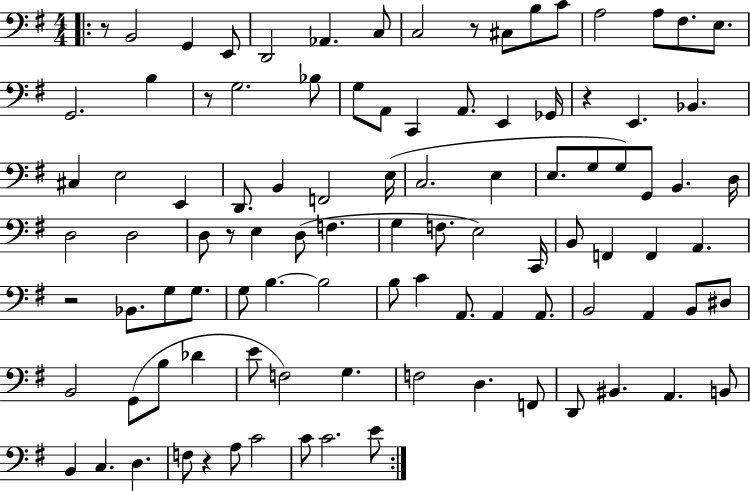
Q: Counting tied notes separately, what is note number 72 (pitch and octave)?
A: G2